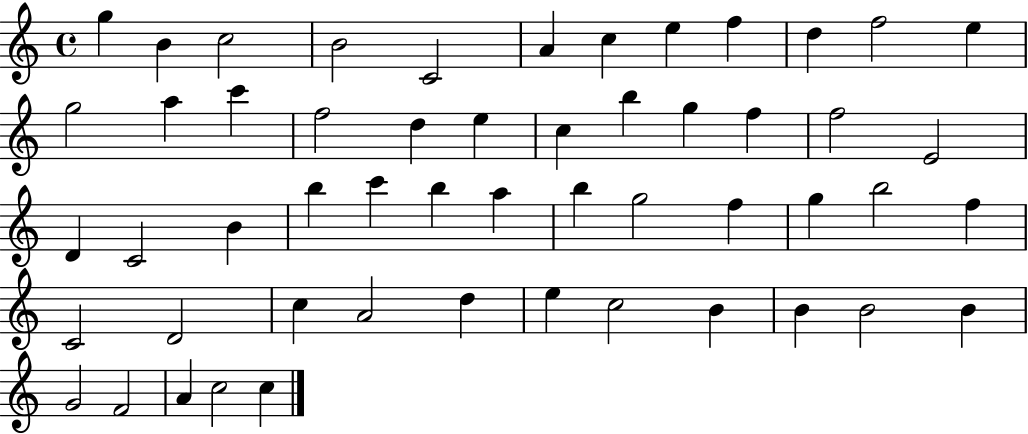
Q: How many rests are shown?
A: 0